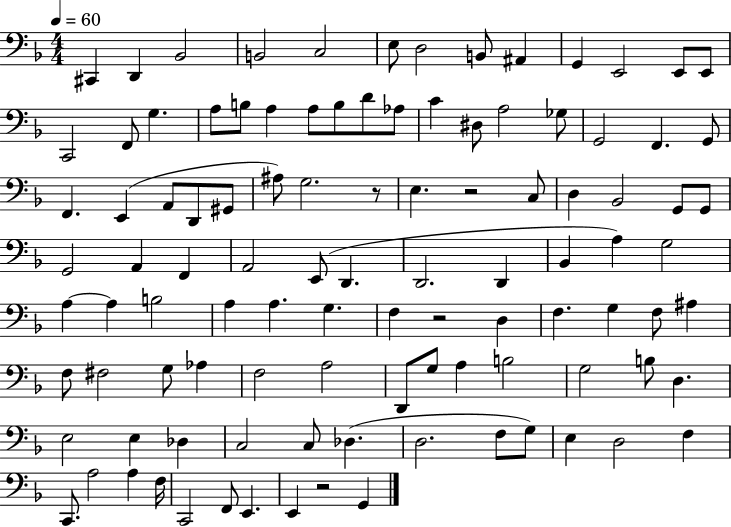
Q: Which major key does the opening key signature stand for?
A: F major